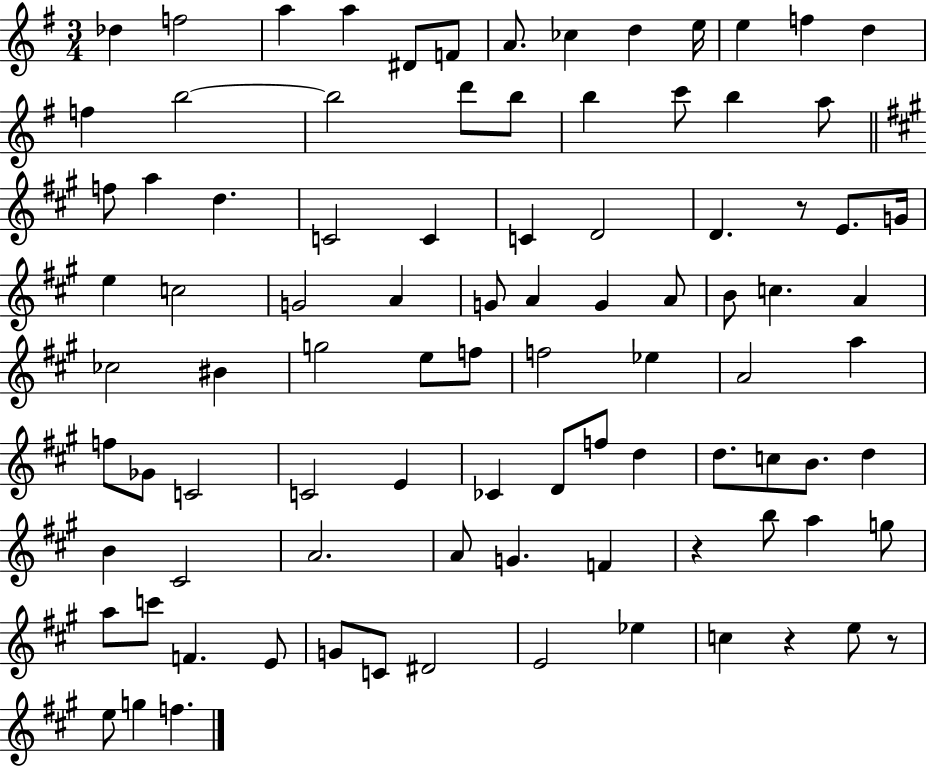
{
  \clef treble
  \numericTimeSignature
  \time 3/4
  \key g \major
  des''4 f''2 | a''4 a''4 dis'8 f'8 | a'8. ces''4 d''4 e''16 | e''4 f''4 d''4 | \break f''4 b''2~ | b''2 d'''8 b''8 | b''4 c'''8 b''4 a''8 | \bar "||" \break \key a \major f''8 a''4 d''4. | c'2 c'4 | c'4 d'2 | d'4. r8 e'8. g'16 | \break e''4 c''2 | g'2 a'4 | g'8 a'4 g'4 a'8 | b'8 c''4. a'4 | \break ces''2 bis'4 | g''2 e''8 f''8 | f''2 ees''4 | a'2 a''4 | \break f''8 ges'8 c'2 | c'2 e'4 | ces'4 d'8 f''8 d''4 | d''8. c''8 b'8. d''4 | \break b'4 cis'2 | a'2. | a'8 g'4. f'4 | r4 b''8 a''4 g''8 | \break a''8 c'''8 f'4. e'8 | g'8 c'8 dis'2 | e'2 ees''4 | c''4 r4 e''8 r8 | \break e''8 g''4 f''4. | \bar "|."
}